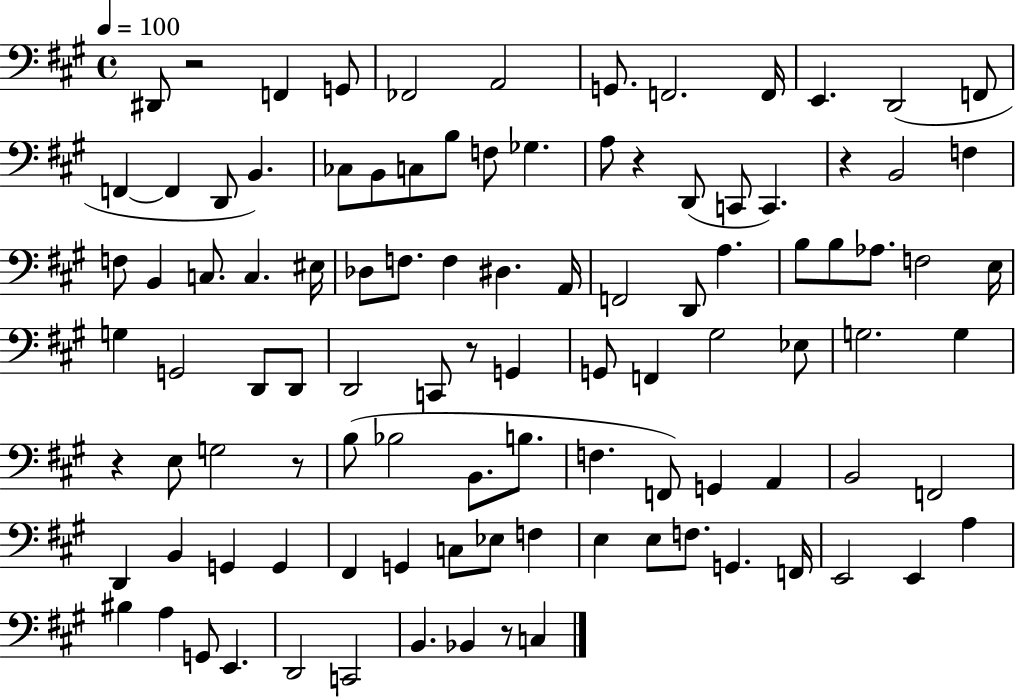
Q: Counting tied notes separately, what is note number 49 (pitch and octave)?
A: D2